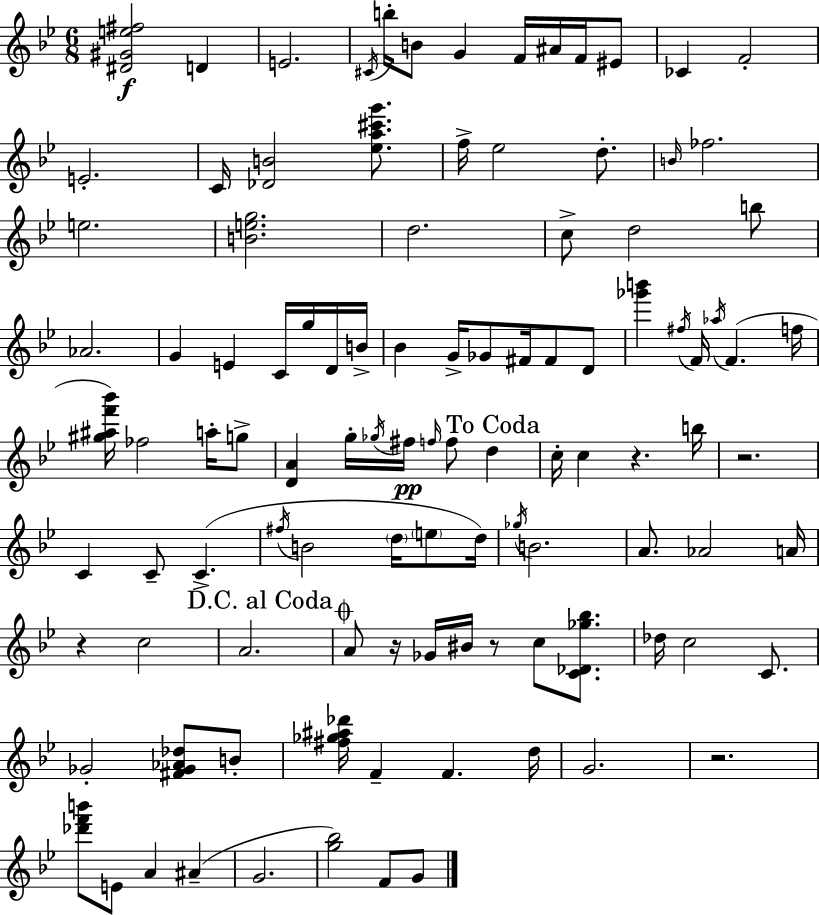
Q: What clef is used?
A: treble